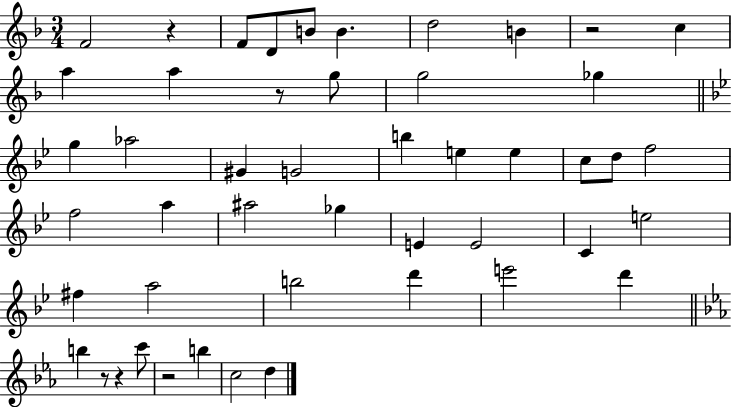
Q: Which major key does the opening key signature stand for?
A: F major